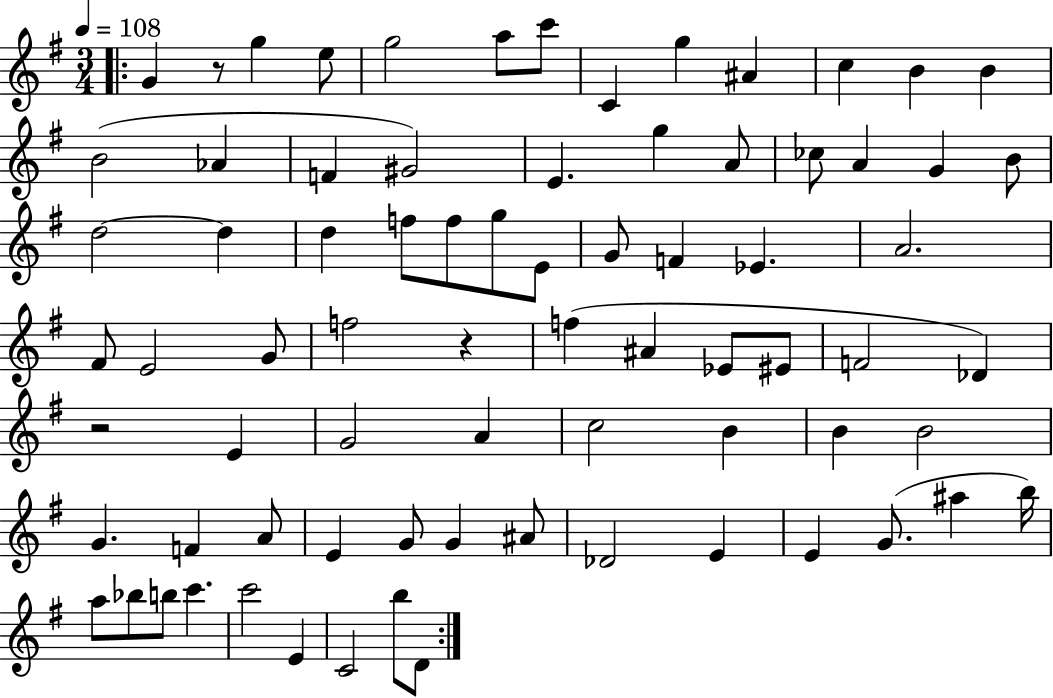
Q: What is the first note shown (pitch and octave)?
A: G4